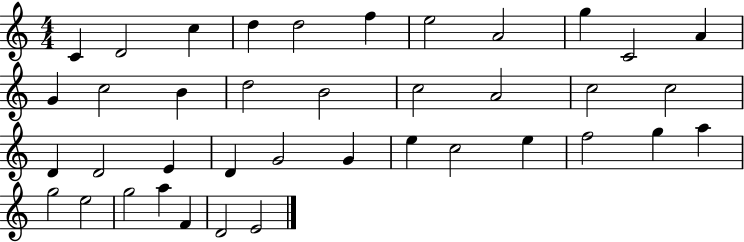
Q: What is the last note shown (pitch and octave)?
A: E4